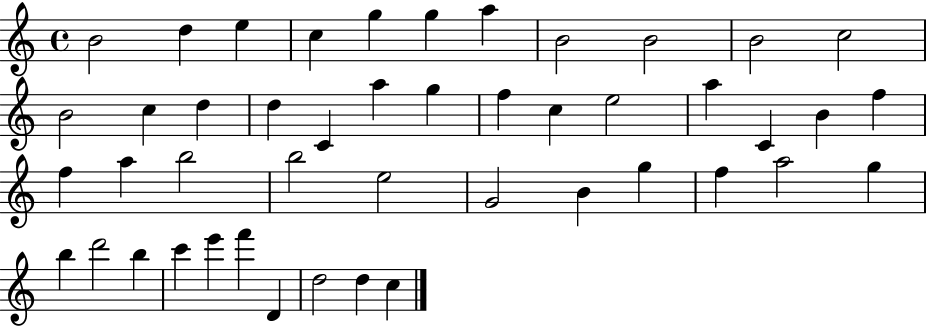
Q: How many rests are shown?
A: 0